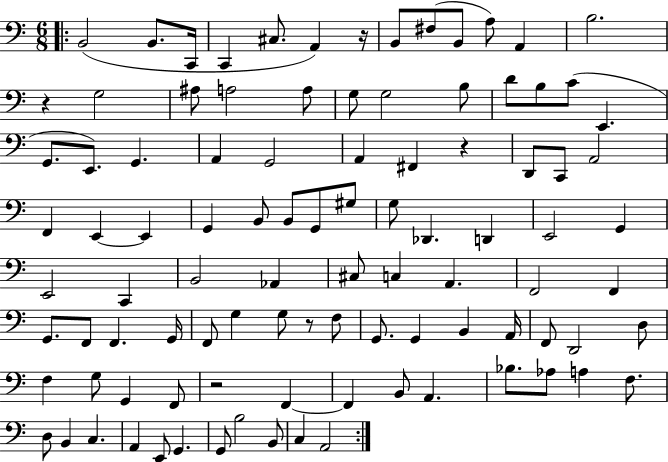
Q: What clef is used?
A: bass